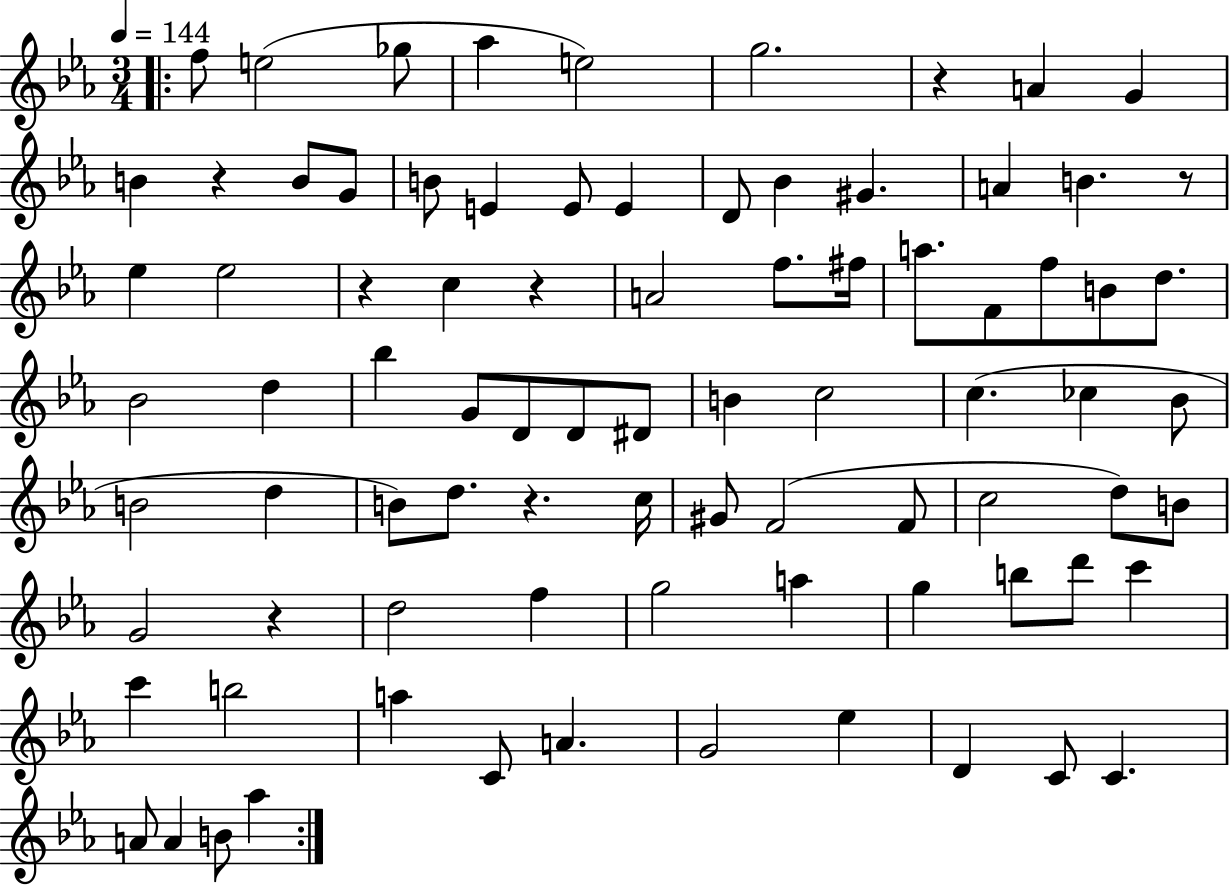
{
  \clef treble
  \numericTimeSignature
  \time 3/4
  \key ees \major
  \tempo 4 = 144
  \repeat volta 2 { \bar ".|:" f''8 e''2( ges''8 | aes''4 e''2) | g''2. | r4 a'4 g'4 | \break b'4 r4 b'8 g'8 | b'8 e'4 e'8 e'4 | d'8 bes'4 gis'4. | a'4 b'4. r8 | \break ees''4 ees''2 | r4 c''4 r4 | a'2 f''8. fis''16 | a''8. f'8 f''8 b'8 d''8. | \break bes'2 d''4 | bes''4 g'8 d'8 d'8 dis'8 | b'4 c''2 | c''4.( ces''4 bes'8 | \break b'2 d''4 | b'8) d''8. r4. c''16 | gis'8 f'2( f'8 | c''2 d''8) b'8 | \break g'2 r4 | d''2 f''4 | g''2 a''4 | g''4 b''8 d'''8 c'''4 | \break c'''4 b''2 | a''4 c'8 a'4. | g'2 ees''4 | d'4 c'8 c'4. | \break a'8 a'4 b'8 aes''4 | }
}